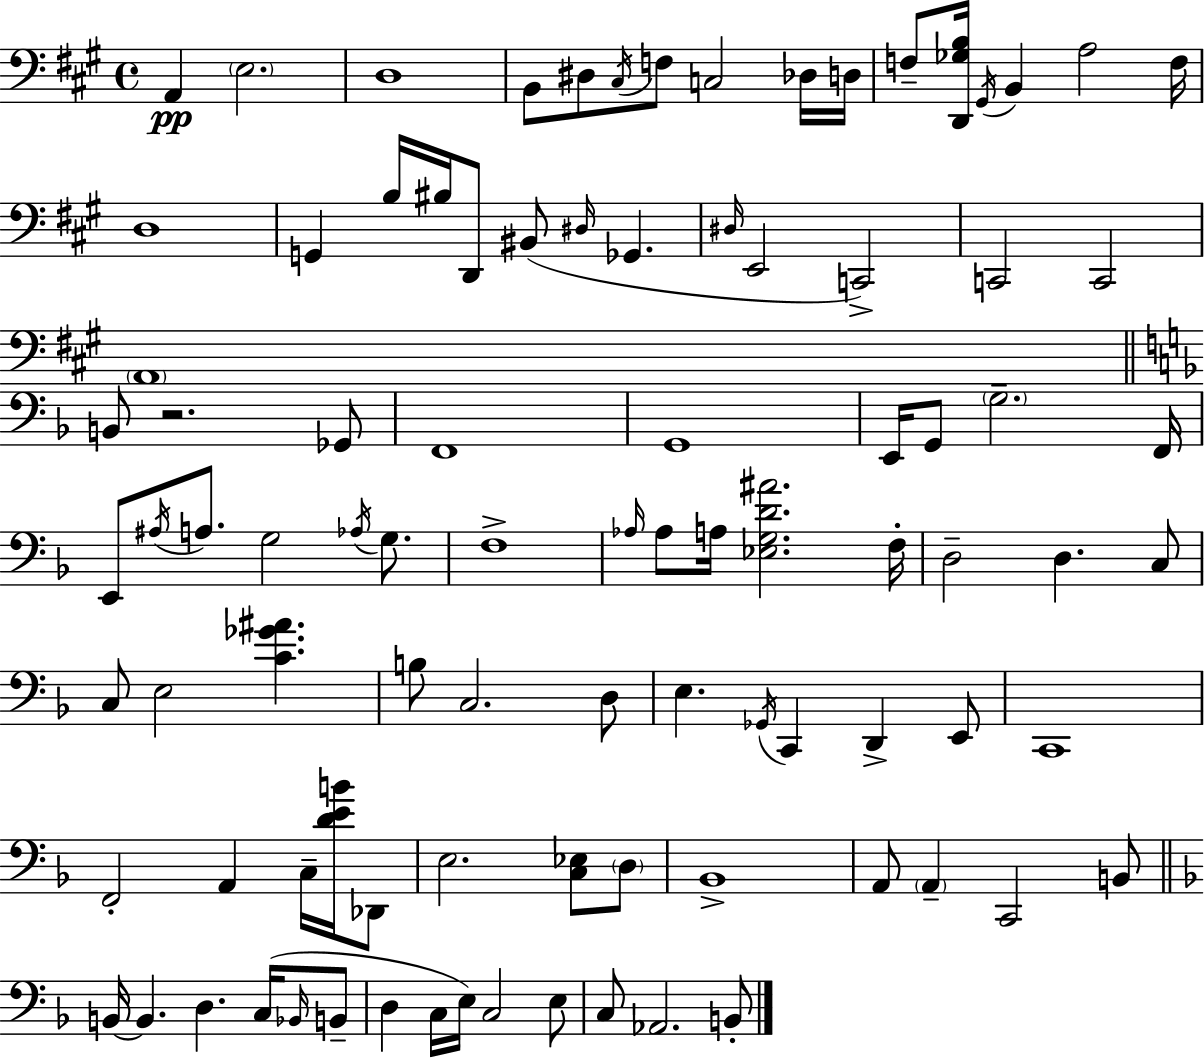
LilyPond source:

{
  \clef bass
  \time 4/4
  \defaultTimeSignature
  \key a \major
  a,4\pp \parenthesize e2. | d1 | b,8 dis8 \acciaccatura { cis16 } f8 c2 des16 d16 | f8-- <d, ges b>16 \acciaccatura { gis,16 } b,4 a2 f16 | \break d1 | g,4 b16 bis16 d,8 bis,8( \grace { dis16 } ges,4. | \grace { dis16 } e,2 c,2->) | c,2 c,2 | \break \parenthesize a,1 | \bar "||" \break \key d \minor b,8 r2. ges,8 | f,1 | g,1 | e,16 g,8 \parenthesize g2.-- f,16 | \break e,8 \acciaccatura { ais16 } a8. g2 \acciaccatura { aes16 } g8. | f1-> | \grace { aes16 } aes8 a16 <ees g d' ais'>2. f16-. | d2-- d4. c8 | \break c8 e2 <c' ges' ais'>4. | b8 c2. d8 | e4. \acciaccatura { ges,16 } c,4 d,4-> e,8 | c,1 | \break f,2-. a,4 c16-- <d' e' b'>16 des,8 | e2. <c ees>8 \parenthesize d8 | bes,1-> | a,8 \parenthesize a,4-- c,2 b,8 | \break \bar "||" \break \key f \major b,16~ b,4. d4. c16( \grace { bes,16 } b,8-- | d4 c16 e16) c2 e8 | c8 aes,2. b,8-. | \bar "|."
}